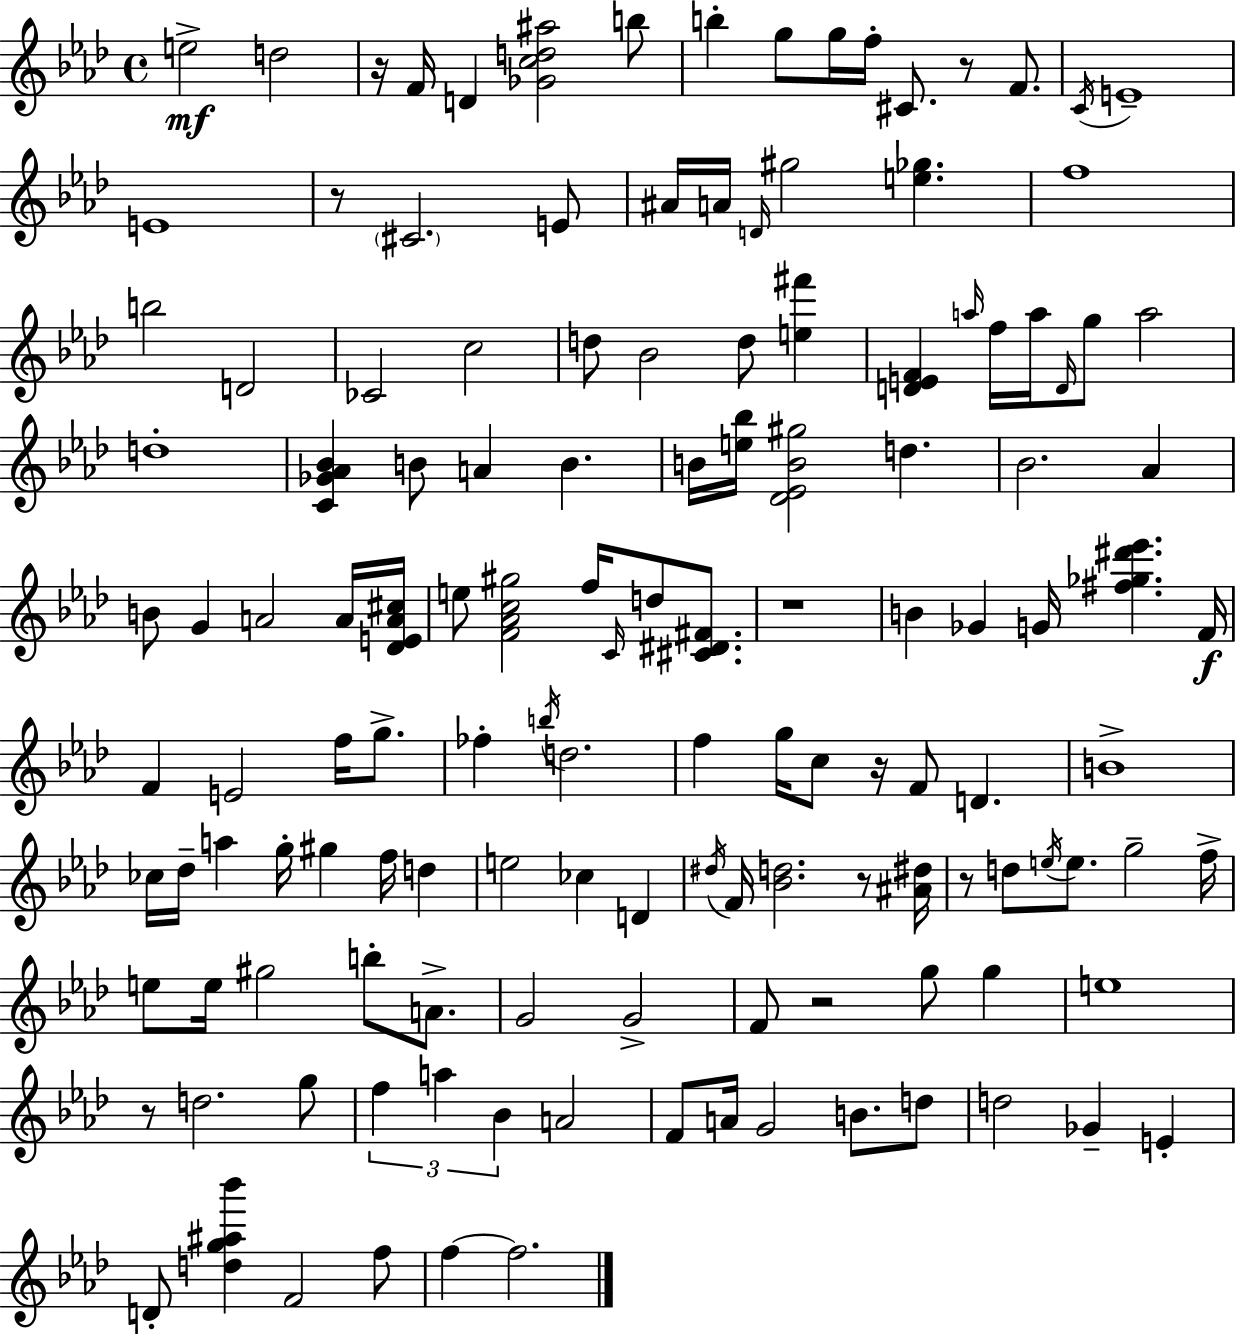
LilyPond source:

{
  \clef treble
  \time 4/4
  \defaultTimeSignature
  \key aes \major
  e''2->\mf d''2 | r16 f'16 d'4 <ges' c'' d'' ais''>2 b''8 | b''4-. g''8 g''16 f''16-. cis'8. r8 f'8. | \acciaccatura { c'16 } e'1-- | \break e'1 | r8 \parenthesize cis'2. e'8 | ais'16 a'16 \grace { d'16 } gis''2 <e'' ges''>4. | f''1 | \break b''2 d'2 | ces'2 c''2 | d''8 bes'2 d''8 <e'' fis'''>4 | <d' e' f'>4 \grace { a''16 } f''16 a''16 \grace { d'16 } g''8 a''2 | \break d''1-. | <c' ges' aes' bes'>4 b'8 a'4 b'4. | b'16 <e'' bes''>16 <des' ees' b' gis''>2 d''4. | bes'2. aes'4 | \break b'8 g'4 a'2 a'16 <des' e' a' cis''>16 | e''8 <f' aes' c'' gis''>2 f''16 \grace { c'16 } d''8 <cis' dis' fis'>8. | r1 | b'4 ges'4 g'16 <fis'' ges'' dis''' ees'''>4. f'16\f | \break f'4 e'2 f''16 g''8.-> | fes''4-. \acciaccatura { b''16 } d''2. | f''4 g''16 c''8 r16 f'8 d'4. | b'1-> | \break ces''16 des''16-- a''4 g''16-. gis''4 f''16 d''4 | e''2 ces''4 d'4 | \acciaccatura { dis''16 } f'16 <bes' d''>2. r8 <ais' dis''>16 | r8 d''8 \acciaccatura { e''16 } e''8. g''2-- f''16-> | \break e''8 e''16 gis''2 b''8-. a'8.-> | g'2 g'2-> | f'8 r2 g''8 g''4 | e''1 | \break r8 d''2. g''8 | \tuplet 3/2 { f''4 a''4 bes'4 } a'2 | f'8 a'16 g'2 b'8. d''8 | d''2 ges'4-- e'4-. | \break d'8-. <d'' g'' ais'' bes'''>4 f'2 f''8 | f''4~ f''2. | \bar "|."
}